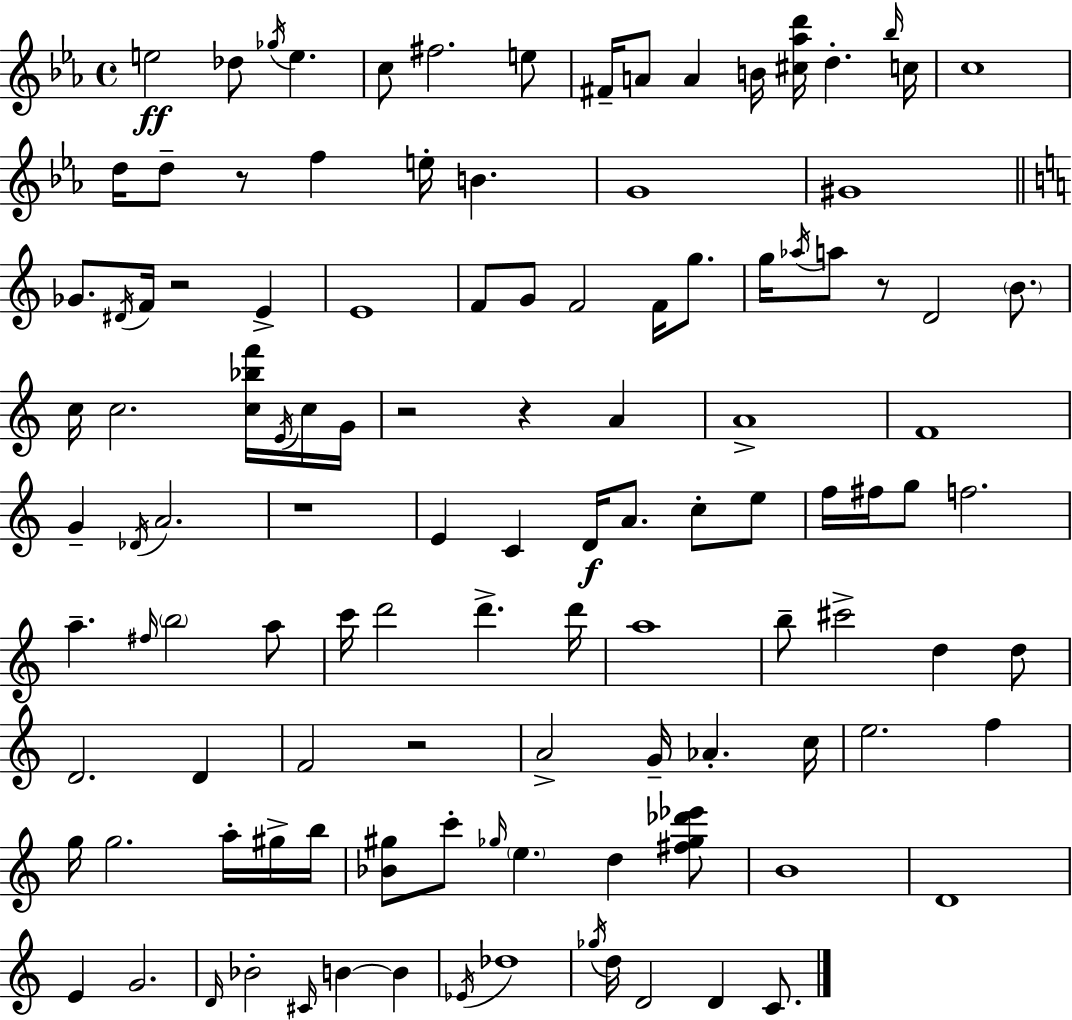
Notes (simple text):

E5/h Db5/e {Gb5/s} E5/q. C5/e F#5/h. E5/e F#4/s A4/e A4/q B4/s [C#5,Ab5,D6]/s D5/q. {Bb5/s} C5/s C5/w D5/s D5/e R/e F5/q E5/s B4/q. G4/w G#4/w Gb4/e. {D#4/s} F4/s R/h E4/q E4/w F4/e G4/e F4/h F4/s G5/e. G5/s {Ab5/s} A5/e R/e D4/h B4/e. C5/s C5/h. [C5,Bb5,F6]/s {E4/s} C5/s G4/s R/h R/q A4/q A4/w F4/w G4/q {Db4/s} A4/h. R/w E4/q C4/q D4/s A4/e. C5/e E5/e F5/s F#5/s G5/e F5/h. A5/q. {F#5/s} B5/h A5/e C6/s D6/h D6/q. D6/s A5/w B5/e C#6/h D5/q D5/e D4/h. D4/q F4/h R/h A4/h G4/s Ab4/q. C5/s E5/h. F5/q G5/s G5/h. A5/s G#5/s B5/s [Bb4,G#5]/e C6/e {Gb5/s} E5/q. D5/q [F#5,Gb5,Db6,Eb6]/e B4/w D4/w E4/q G4/h. {D4/s} Bb4/h {C#4/s} B4/q B4/q {Eb4/s} Db5/w {Gb5/s} D5/s D4/h D4/q C4/e.